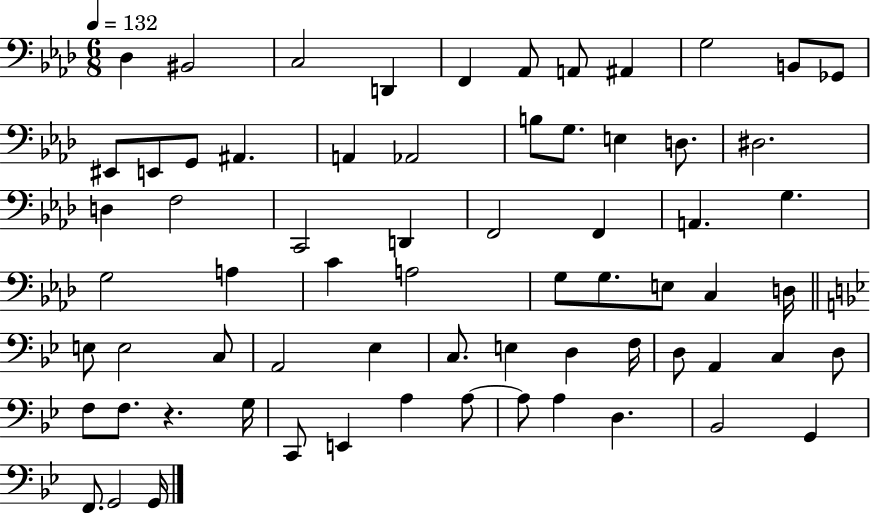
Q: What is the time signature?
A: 6/8